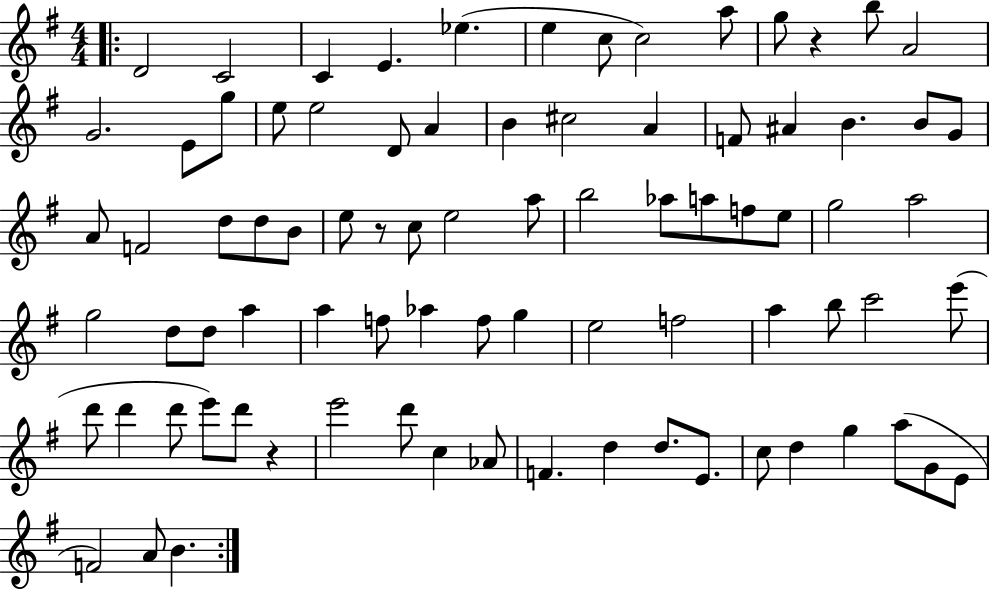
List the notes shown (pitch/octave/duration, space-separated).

D4/h C4/h C4/q E4/q. Eb5/q. E5/q C5/e C5/h A5/e G5/e R/q B5/e A4/h G4/h. E4/e G5/e E5/e E5/h D4/e A4/q B4/q C#5/h A4/q F4/e A#4/q B4/q. B4/e G4/e A4/e F4/h D5/e D5/e B4/e E5/e R/e C5/e E5/h A5/e B5/h Ab5/e A5/e F5/e E5/e G5/h A5/h G5/h D5/e D5/e A5/q A5/q F5/e Ab5/q F5/e G5/q E5/h F5/h A5/q B5/e C6/h E6/e D6/e D6/q D6/e E6/e D6/e R/q E6/h D6/e C5/q Ab4/e F4/q. D5/q D5/e. E4/e. C5/e D5/q G5/q A5/e G4/e E4/e F4/h A4/e B4/q.